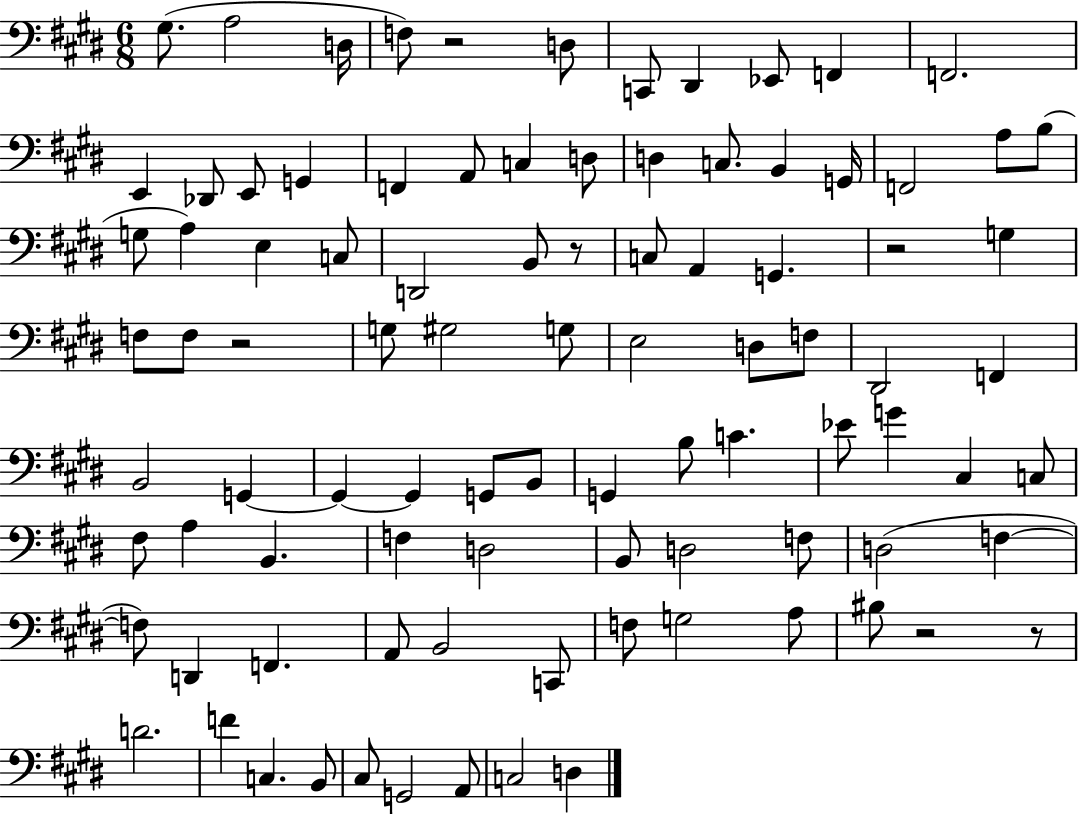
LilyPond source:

{
  \clef bass
  \numericTimeSignature
  \time 6/8
  \key e \major
  gis8.( a2 d16 | f8) r2 d8 | c,8 dis,4 ees,8 f,4 | f,2. | \break e,4 des,8 e,8 g,4 | f,4 a,8 c4 d8 | d4 c8. b,4 g,16 | f,2 a8 b8( | \break g8 a4) e4 c8 | d,2 b,8 r8 | c8 a,4 g,4. | r2 g4 | \break f8 f8 r2 | g8 gis2 g8 | e2 d8 f8 | dis,2 f,4 | \break b,2 g,4~ | g,4~ g,4 g,8 b,8 | g,4 b8 c'4. | ees'8 g'4 cis4 c8 | \break fis8 a4 b,4. | f4 d2 | b,8 d2 f8 | d2( f4~ | \break f8) d,4 f,4. | a,8 b,2 c,8 | f8 g2 a8 | bis8 r2 r8 | \break d'2. | f'4 c4. b,8 | cis8 g,2 a,8 | c2 d4 | \break \bar "|."
}